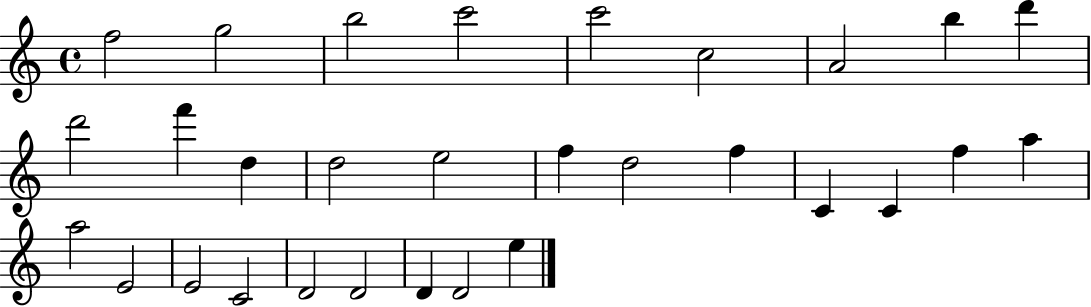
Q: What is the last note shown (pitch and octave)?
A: E5